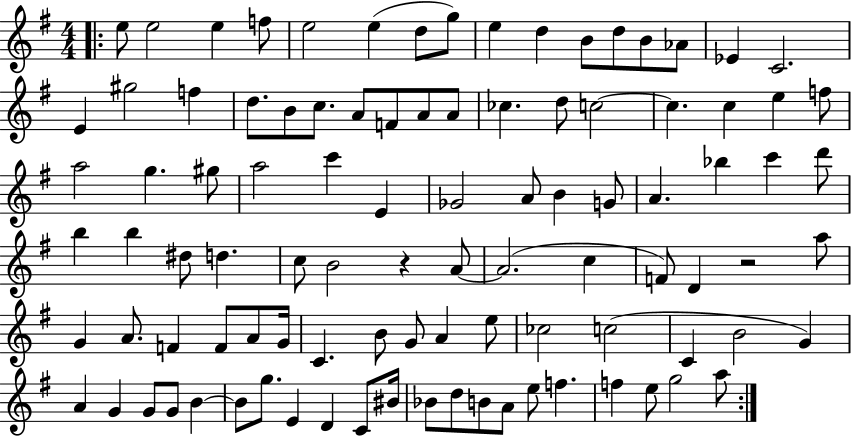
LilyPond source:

{
  \clef treble
  \numericTimeSignature
  \time 4/4
  \key g \major
  \repeat volta 2 { \bar ".|:" e''8 e''2 e''4 f''8 | e''2 e''4( d''8 g''8) | e''4 d''4 b'8 d''8 b'8 aes'8 | ees'4 c'2. | \break e'4 gis''2 f''4 | d''8. b'8 c''8. a'8 f'8 a'8 a'8 | ces''4. d''8 c''2~ | c''4. c''4 e''4 f''8 | \break a''2 g''4. gis''8 | a''2 c'''4 e'4 | ges'2 a'8 b'4 g'8 | a'4. bes''4 c'''4 d'''8 | \break b''4 b''4 dis''8 d''4. | c''8 b'2 r4 a'8~ | a'2.( c''4 | f'8) d'4 r2 a''8 | \break g'4 a'8. f'4 f'8 a'8 g'16 | c'4. b'8 g'8 a'4 e''8 | ces''2 c''2( | c'4 b'2 g'4) | \break a'4 g'4 g'8 g'8 b'4~ | b'8 g''8. e'4 d'4 c'8 bis'16 | bes'8 d''8 b'8 a'8 e''8 f''4. | f''4 e''8 g''2 a''8 | \break }
}